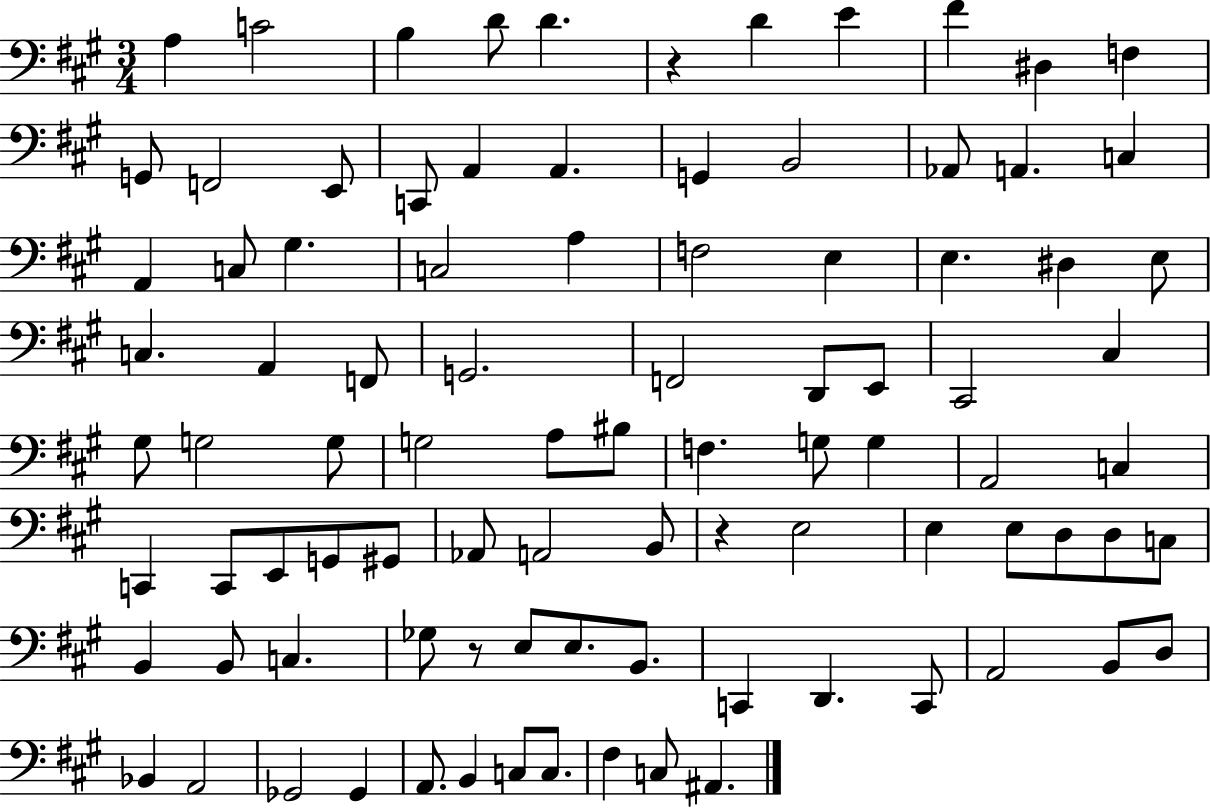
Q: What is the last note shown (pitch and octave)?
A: A#2